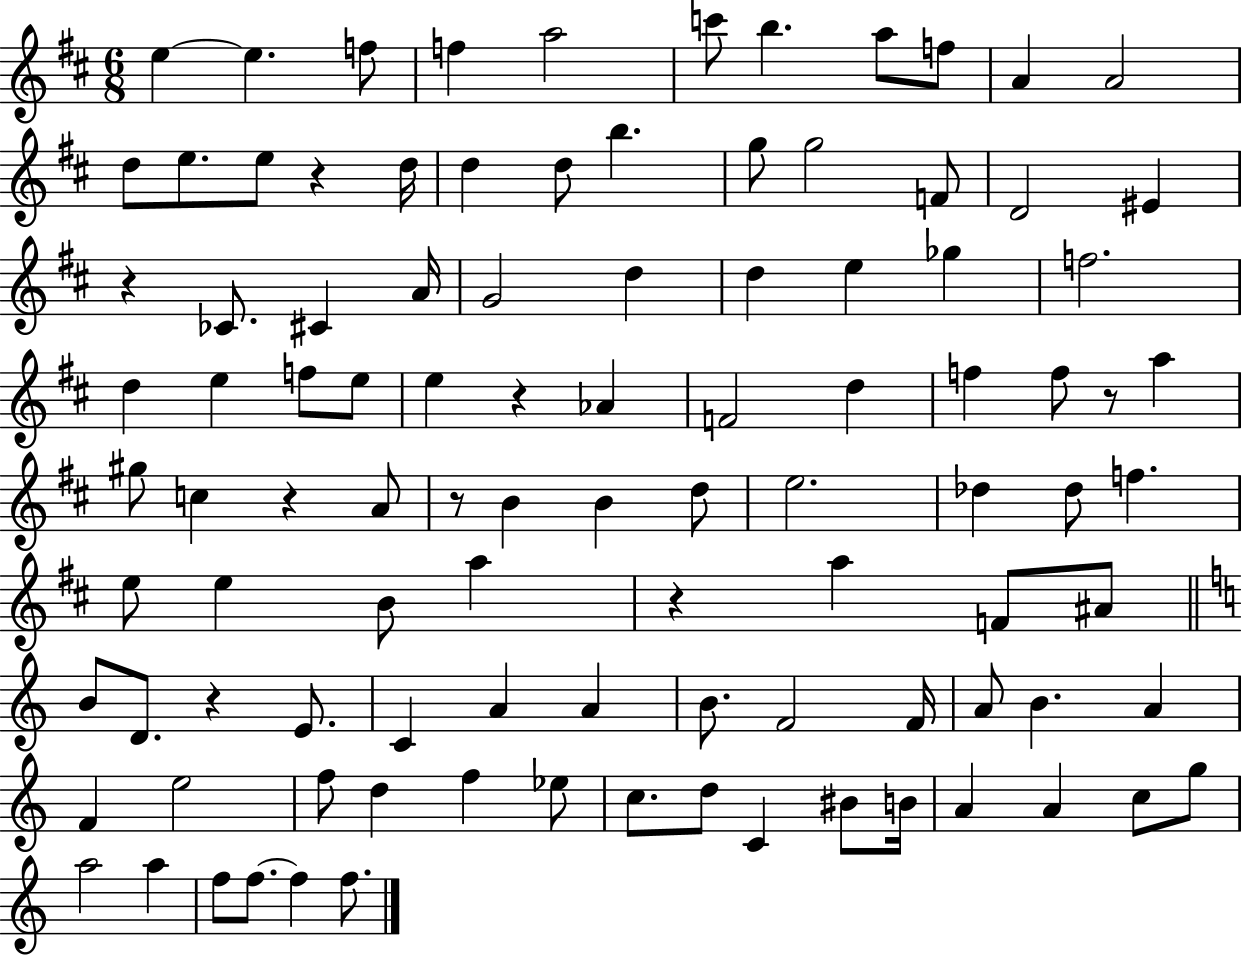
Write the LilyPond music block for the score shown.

{
  \clef treble
  \numericTimeSignature
  \time 6/8
  \key d \major
  e''4~ e''4. f''8 | f''4 a''2 | c'''8 b''4. a''8 f''8 | a'4 a'2 | \break d''8 e''8. e''8 r4 d''16 | d''4 d''8 b''4. | g''8 g''2 f'8 | d'2 eis'4 | \break r4 ces'8. cis'4 a'16 | g'2 d''4 | d''4 e''4 ges''4 | f''2. | \break d''4 e''4 f''8 e''8 | e''4 r4 aes'4 | f'2 d''4 | f''4 f''8 r8 a''4 | \break gis''8 c''4 r4 a'8 | r8 b'4 b'4 d''8 | e''2. | des''4 des''8 f''4. | \break e''8 e''4 b'8 a''4 | r4 a''4 f'8 ais'8 | \bar "||" \break \key c \major b'8 d'8. r4 e'8. | c'4 a'4 a'4 | b'8. f'2 f'16 | a'8 b'4. a'4 | \break f'4 e''2 | f''8 d''4 f''4 ees''8 | c''8. d''8 c'4 bis'8 b'16 | a'4 a'4 c''8 g''8 | \break a''2 a''4 | f''8 f''8.~ f''4 f''8. | \bar "|."
}